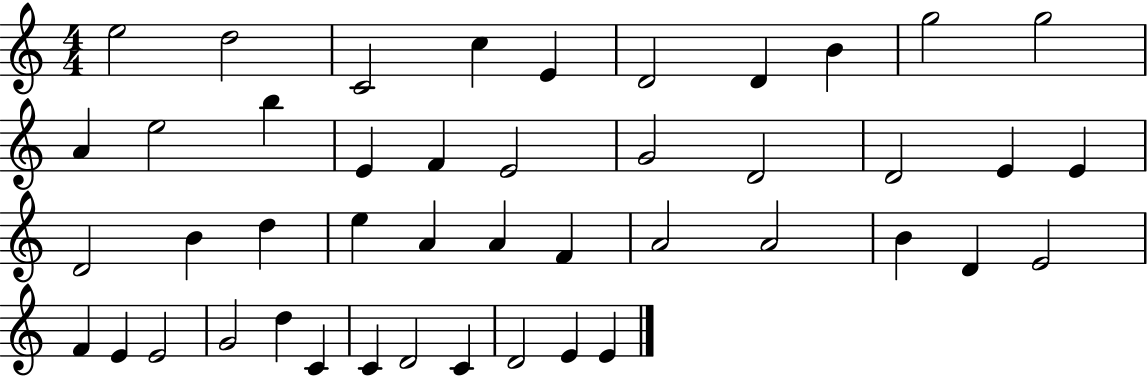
{
  \clef treble
  \numericTimeSignature
  \time 4/4
  \key c \major
  e''2 d''2 | c'2 c''4 e'4 | d'2 d'4 b'4 | g''2 g''2 | \break a'4 e''2 b''4 | e'4 f'4 e'2 | g'2 d'2 | d'2 e'4 e'4 | \break d'2 b'4 d''4 | e''4 a'4 a'4 f'4 | a'2 a'2 | b'4 d'4 e'2 | \break f'4 e'4 e'2 | g'2 d''4 c'4 | c'4 d'2 c'4 | d'2 e'4 e'4 | \break \bar "|."
}